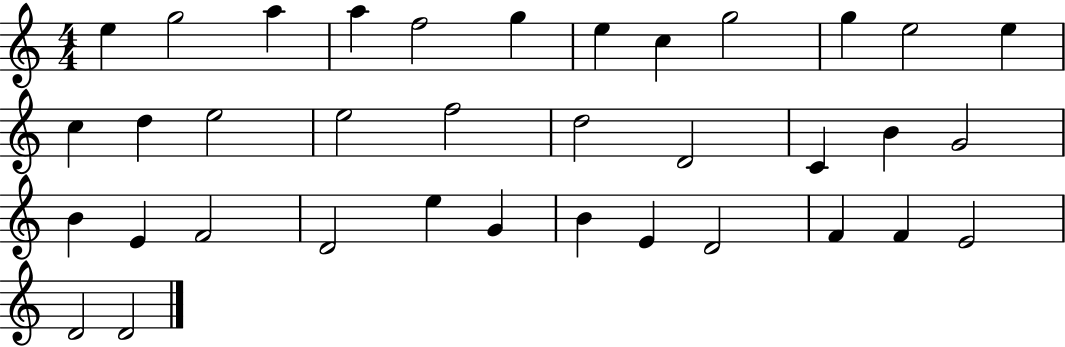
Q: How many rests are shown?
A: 0